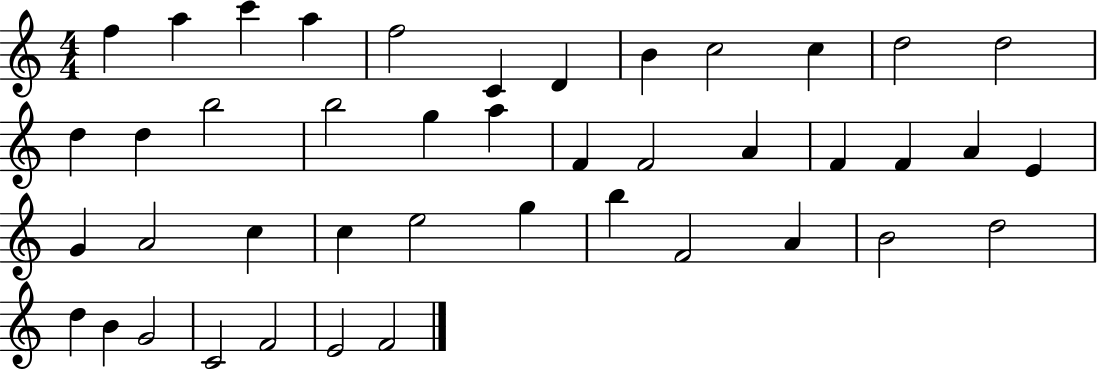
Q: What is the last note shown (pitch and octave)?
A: F4